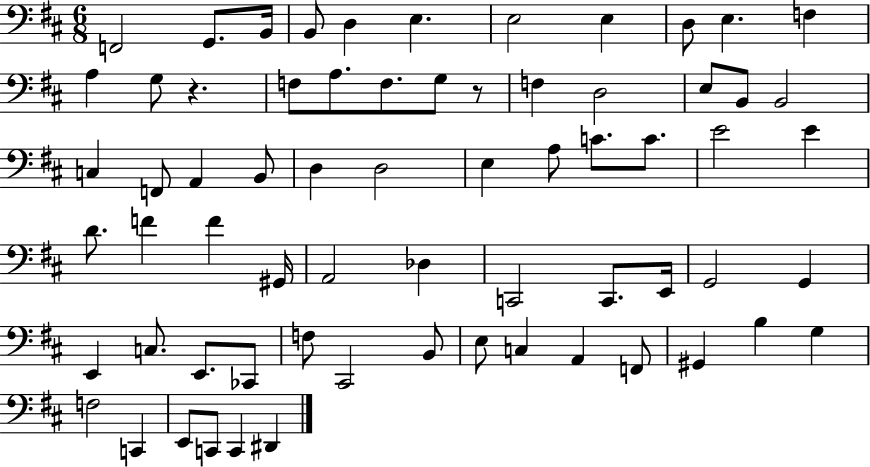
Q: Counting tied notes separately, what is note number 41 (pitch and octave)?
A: C2